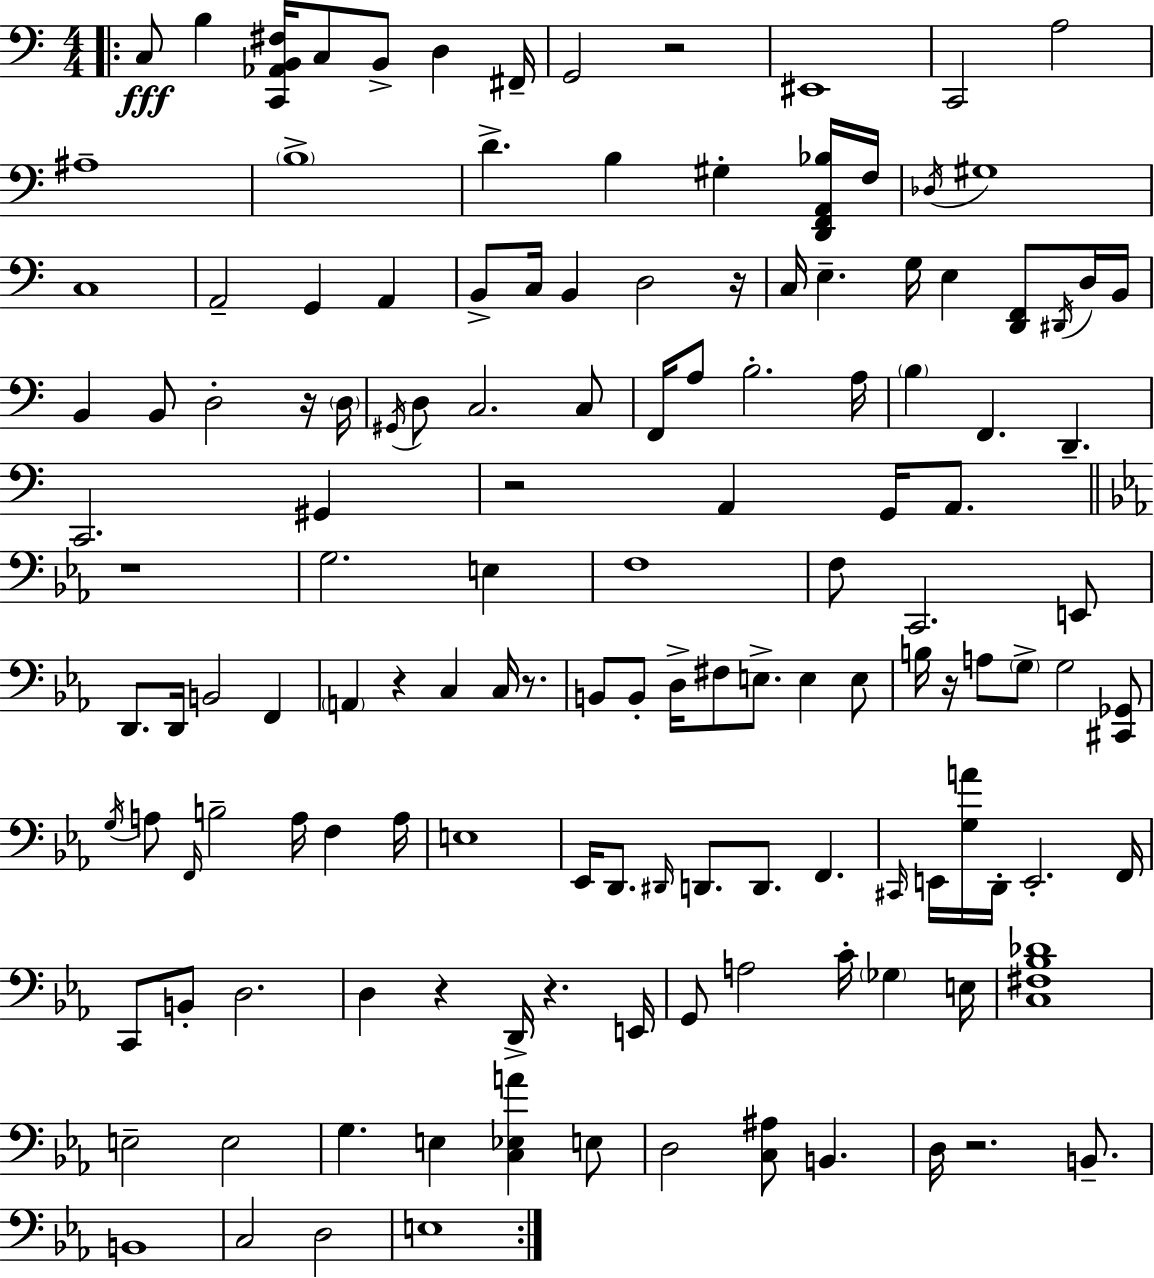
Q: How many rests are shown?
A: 11